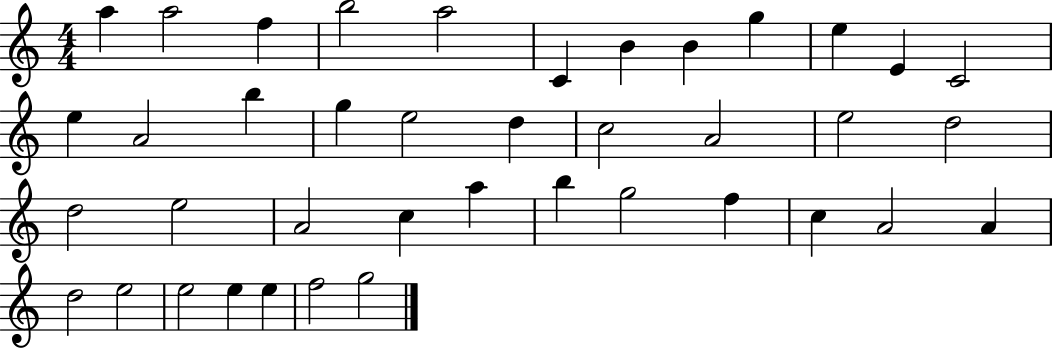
{
  \clef treble
  \numericTimeSignature
  \time 4/4
  \key c \major
  a''4 a''2 f''4 | b''2 a''2 | c'4 b'4 b'4 g''4 | e''4 e'4 c'2 | \break e''4 a'2 b''4 | g''4 e''2 d''4 | c''2 a'2 | e''2 d''2 | \break d''2 e''2 | a'2 c''4 a''4 | b''4 g''2 f''4 | c''4 a'2 a'4 | \break d''2 e''2 | e''2 e''4 e''4 | f''2 g''2 | \bar "|."
}